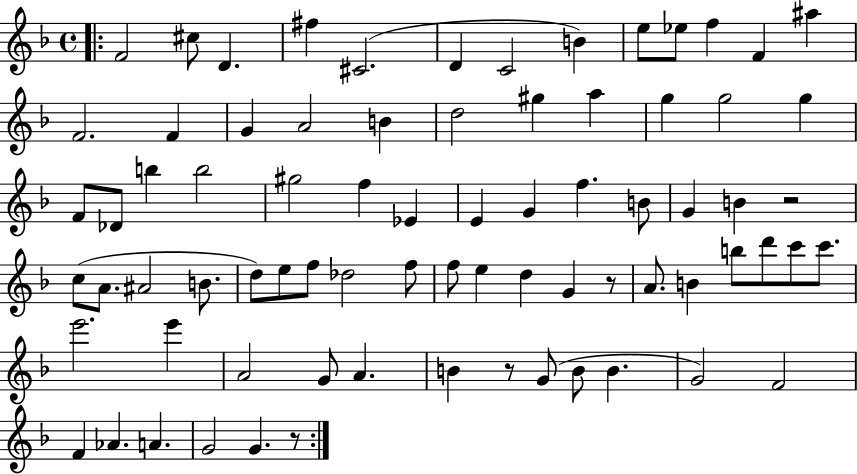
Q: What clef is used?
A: treble